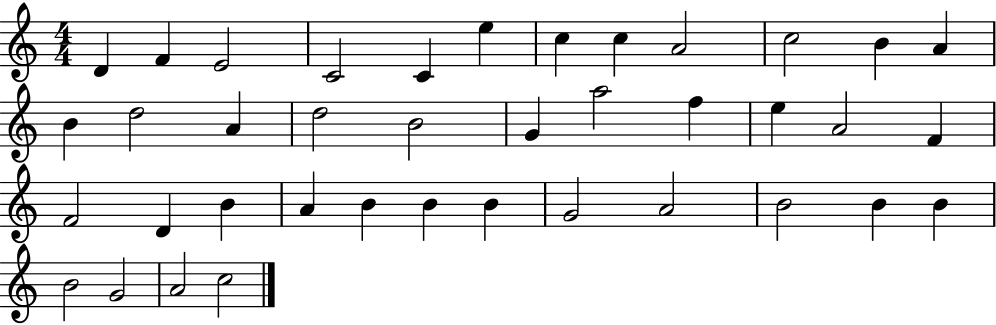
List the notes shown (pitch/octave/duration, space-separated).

D4/q F4/q E4/h C4/h C4/q E5/q C5/q C5/q A4/h C5/h B4/q A4/q B4/q D5/h A4/q D5/h B4/h G4/q A5/h F5/q E5/q A4/h F4/q F4/h D4/q B4/q A4/q B4/q B4/q B4/q G4/h A4/h B4/h B4/q B4/q B4/h G4/h A4/h C5/h